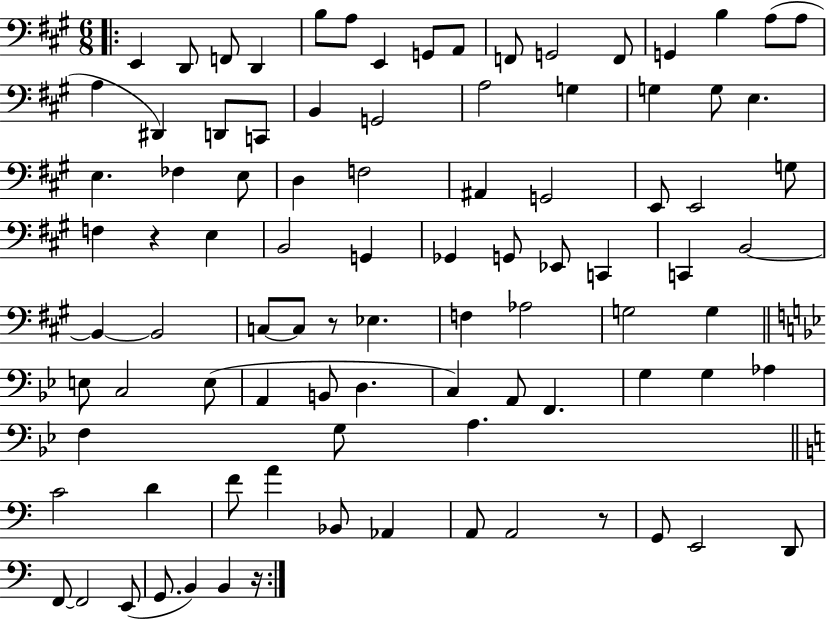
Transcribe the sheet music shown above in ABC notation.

X:1
T:
M:6/8
L:1/8
K:A clef=bass
|: E,,2 D,, =F,, D,,2 | B, A, E,,2 =G,, A,, | =F,, =G,,4 =F,, | =G,,2 B,2 (A, A, |
A,2 ^D,,2) =D,, =C,, | B,,2 =G,,4 | A,4 =G,2 | =G,2 =G, E,3 |
E,3 _F,2 E, | D,2 =F,4 | ^A,,2 =G,,4 | E,, E,,4 =G, |
=F,2 z2 E,2 | B,,4 =G,,2 | _G,,2 =G,, _E,, =C,,2 | =C,,2 B,,4- |
B,,2- B,,4 | =C,- =C, z _E,3 | =F,2 _A,4 | =G,4 =G,2 ||
K:Bb clef=bass
=E, C,4 (=E, | A,,2 =B,, D,3 | C,2) A,, F,,3 | G,2 G,2 _A,2 |
F,2 G, A,3 ||
K:Am clef=bass
C4 D2 | F A2 _B,, _A,,2 | A,, A,,4 z | G,, E,,4 D,, |
F,,- F,,4 (E,, | G,,3/2 B,,2) B,,2 z/2 :|